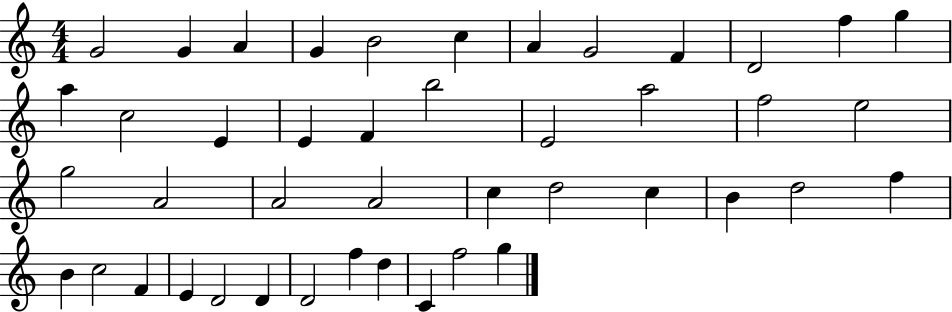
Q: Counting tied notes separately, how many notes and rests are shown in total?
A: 44